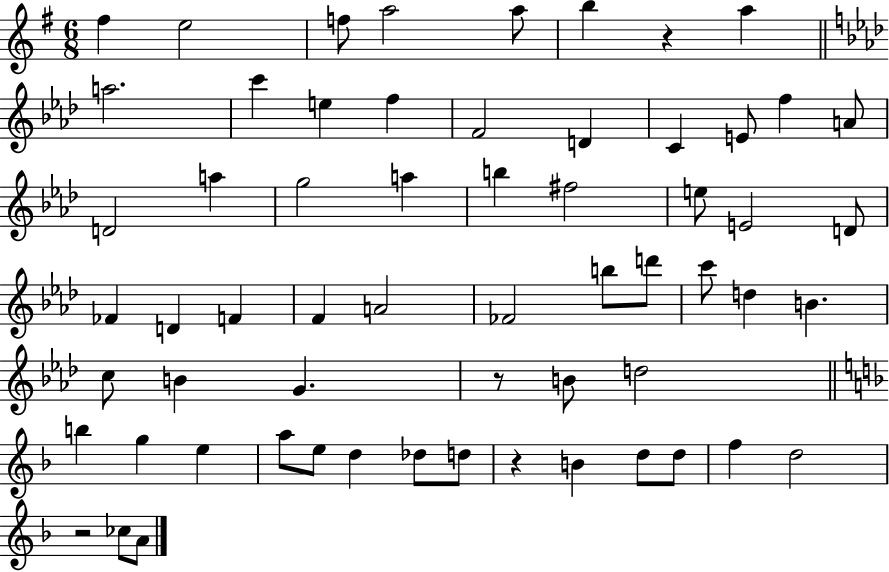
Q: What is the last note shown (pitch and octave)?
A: A4